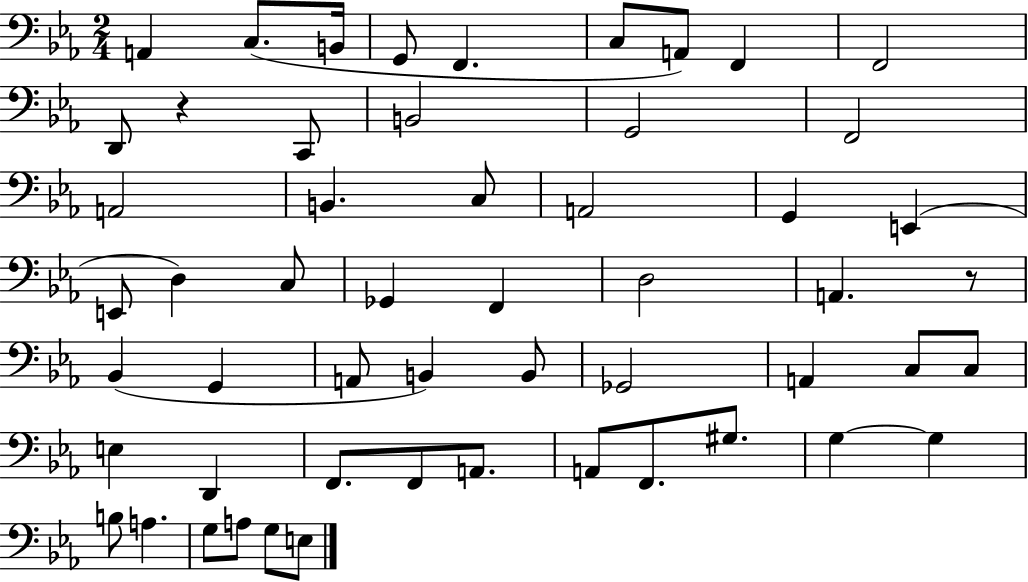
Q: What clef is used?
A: bass